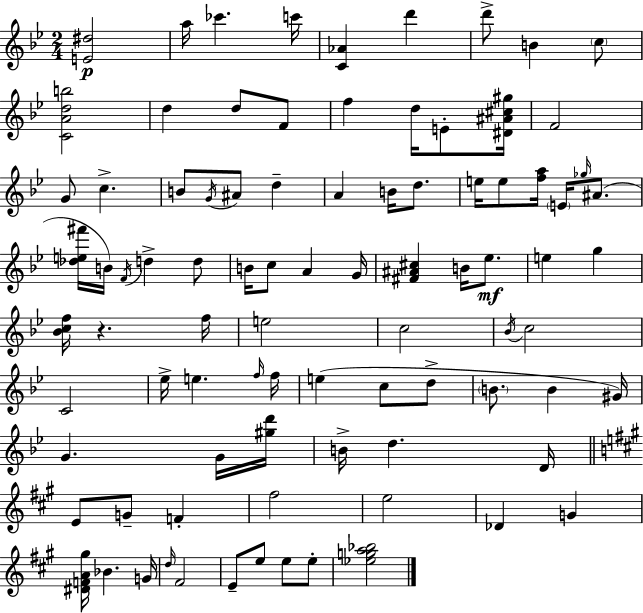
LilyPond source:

{
  \clef treble
  \numericTimeSignature
  \time 2/4
  \key bes \major
  <e' dis''>2\p | a''16 ces'''4. c'''16 | <c' aes'>4 d'''4 | d'''8-> b'4 \parenthesize c''8 | \break <c' a' d'' b''>2 | d''4 d''8 f'8 | f''4 d''16 e'8-. <dis' ais' cis'' gis''>16 | f'2 | \break g'8 c''4.-> | b'8 \acciaccatura { g'16 } ais'8 d''4-- | a'4 b'16 d''8. | e''16 e''8 <f'' a''>16 \parenthesize e'16 \grace { ges''16 }( ais'8. | \break <des'' e'' fis'''>16 b'16) \acciaccatura { f'16 } d''4-> d''8 | b'16 c''8 a'4 g'16 | <fis' ais' cis''>4 b'16 ees''8.\mf | e''4 g''4 | \break <bes' c'' f''>16 r4. f''16 | e''2 | c''2 | \acciaccatura { bes'16 } c''2 | \break c'2 | ees''16-> e''4. \grace { f''16 } f''16 | e''4( c''8 d''8-> | \parenthesize b'8. b'4 gis'16) | \break g'4. g'16 <gis'' d'''>16 | b'16-> d''4. d'16 | \bar "||" \break \key a \major e'8 g'8-- f'4-. | fis''2 | e''2 | des'4 g'4 | \break <dis' f' a' gis''>16 bes'4. g'16 | \grace { d''16 } fis'2 | e'8-- e''8 e''8 e''8-. | <ees'' g'' a'' bes''>2 | \break \bar "|."
}